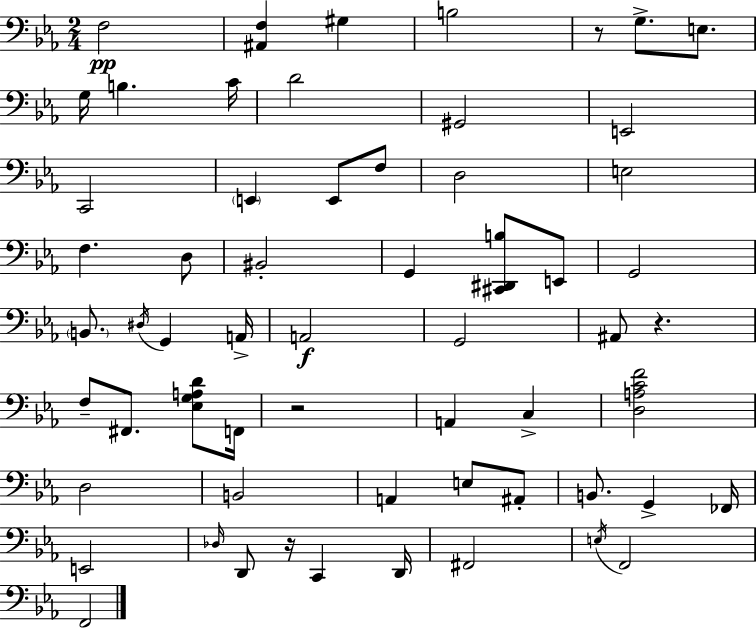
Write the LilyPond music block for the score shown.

{
  \clef bass
  \numericTimeSignature
  \time 2/4
  \key c \minor
  f2\pp | <ais, f>4 gis4 | b2 | r8 g8.-> e8. | \break g16 b4. c'16 | d'2 | gis,2 | e,2 | \break c,2 | \parenthesize e,4 e,8 f8 | d2 | e2 | \break f4. d8 | bis,2-. | g,4 <cis, dis, b>8 e,8 | g,2 | \break \parenthesize b,8. \acciaccatura { dis16 } g,4 a,16-> | a,2\f | g,2 | ais,8 r4. | \break f8-- fis,8. <ees g a d'>8 f,16 | r2 | a,4 c4-> | <d a c' f'>2 | \break d2 | b,2 | a,4 e8 ais,8-. | b,8. g,4-> fes,16 | \break e,2 | \grace { des16 } d,8 r16 c,4 d,16 | fis,2 | \acciaccatura { e16 } f,2 | \break f,2 | \bar "|."
}